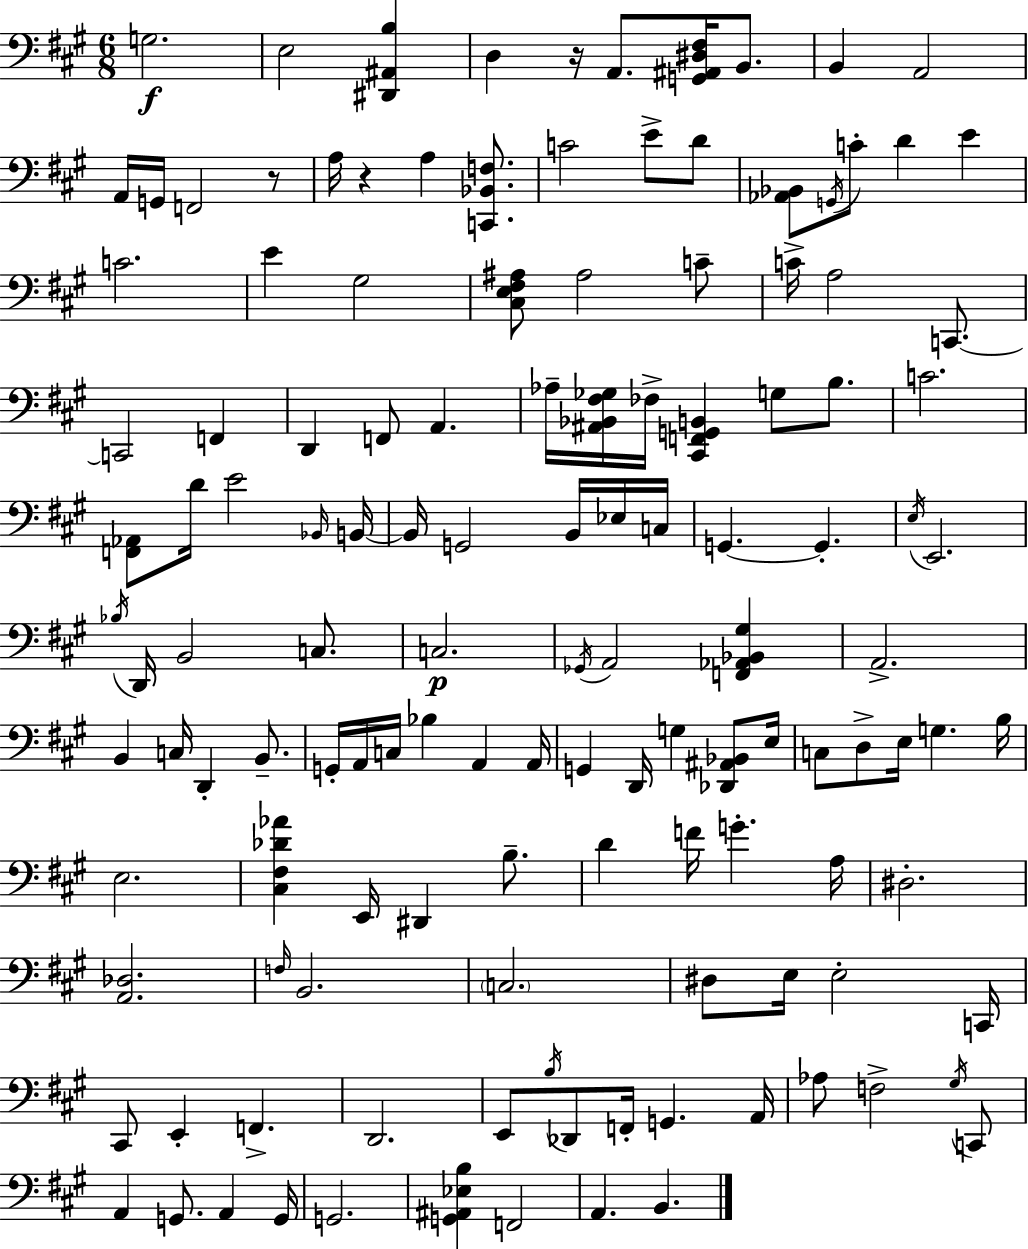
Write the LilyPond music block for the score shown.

{
  \clef bass
  \numericTimeSignature
  \time 6/8
  \key a \major
  g2.\f | e2 <dis, ais, b>4 | d4 r16 a,8. <g, ais, dis fis>16 b,8. | b,4 a,2 | \break a,16 g,16 f,2 r8 | a16 r4 a4 <c, bes, f>8. | c'2 e'8-> d'8 | <aes, bes,>8 \acciaccatura { g,16 } c'8-. d'4 e'4 | \break c'2. | e'4 gis2 | <cis e fis ais>8 ais2 c'8-- | c'16-> a2 c,8.~ | \break c,2 f,4 | d,4 f,8 a,4. | aes16-- <ais, bes, fis ges>16 fes16-> <cis, f, g, b,>4 g8 b8. | c'2. | \break <f, aes,>8 d'16 e'2 \grace { bes,16 } b,16~ | b,16 g,2 b,16 ees16 c16 | g,4.~ g,4.-. | \acciaccatura { e16 } e,2. | \break \acciaccatura { bes16 } d,16 b,2 c8. | c2.\p | \acciaccatura { ges,16 } a,2 <f, aes, bes, gis>4 | a,2.-> | \break b,4 c16 d,4-. b,8.-- | g,16-. a,16 c16 bes4 a,4 a,16 | g,4 d,16 g4 <des, ais, bes,>8 e16 | c8 d8-> e16 g4. b16 | \break e2. | <cis fis des' aes'>4 e,16 dis,4 b8.-- | d'4 f'16 g'4.-. a16 | dis2.-. | \break <a, des>2. | \grace { f16 } b,2. | \parenthesize c2. | dis8 e16 e2-. c,16 | \break cis,8 e,4-. f,4.-> | d,2. | e,8 \acciaccatura { b16 } des,8 f,16-. g,4. a,16 | aes8 f2-> \acciaccatura { gis16 } c,8 | \break a,4 g,8. a,4 g,16 | g,2. | <g, ais, ees b>4 f,2 | a,4. b,4. | \break \bar "|."
}